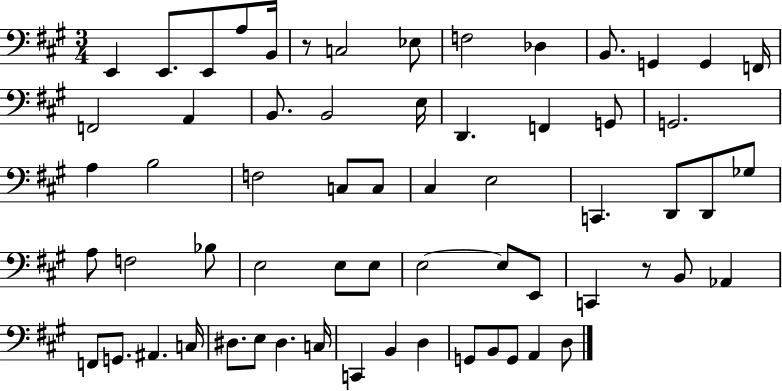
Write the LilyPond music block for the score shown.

{
  \clef bass
  \numericTimeSignature
  \time 3/4
  \key a \major
  e,4 e,8. e,8 a8 b,16 | r8 c2 ees8 | f2 des4 | b,8. g,4 g,4 f,16 | \break f,2 a,4 | b,8. b,2 e16 | d,4. f,4 g,8 | g,2. | \break a4 b2 | f2 c8 c8 | cis4 e2 | c,4. d,8 d,8 ges8 | \break a8 f2 bes8 | e2 e8 e8 | e2~ e8 e,8 | c,4 r8 b,8 aes,4 | \break f,8 g,8. ais,4. c16 | dis8. e8 dis4. c16 | c,4 b,4 d4 | g,8 b,8 g,8 a,4 d8 | \break \bar "|."
}